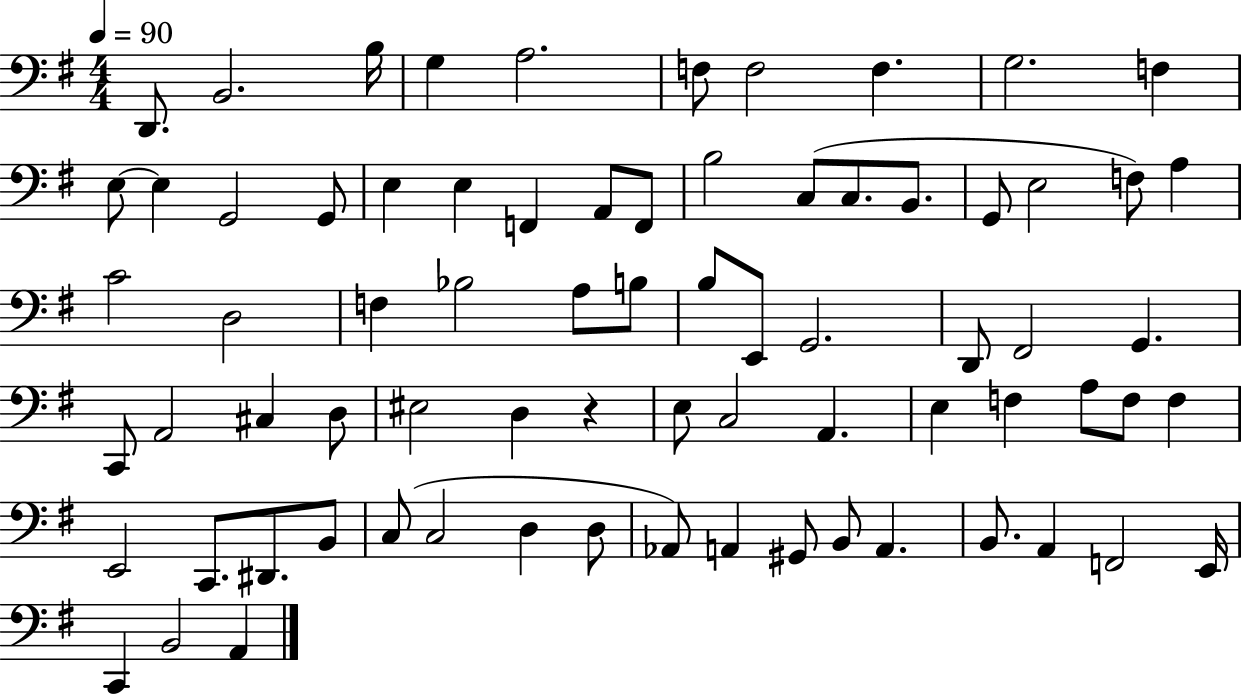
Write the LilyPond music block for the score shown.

{
  \clef bass
  \numericTimeSignature
  \time 4/4
  \key g \major
  \tempo 4 = 90
  d,8. b,2. b16 | g4 a2. | f8 f2 f4. | g2. f4 | \break e8~ e4 g,2 g,8 | e4 e4 f,4 a,8 f,8 | b2 c8( c8. b,8. | g,8 e2 f8) a4 | \break c'2 d2 | f4 bes2 a8 b8 | b8 e,8 g,2. | d,8 fis,2 g,4. | \break c,8 a,2 cis4 d8 | eis2 d4 r4 | e8 c2 a,4. | e4 f4 a8 f8 f4 | \break e,2 c,8. dis,8. b,8 | c8( c2 d4 d8 | aes,8) a,4 gis,8 b,8 a,4. | b,8. a,4 f,2 e,16 | \break c,4 b,2 a,4 | \bar "|."
}